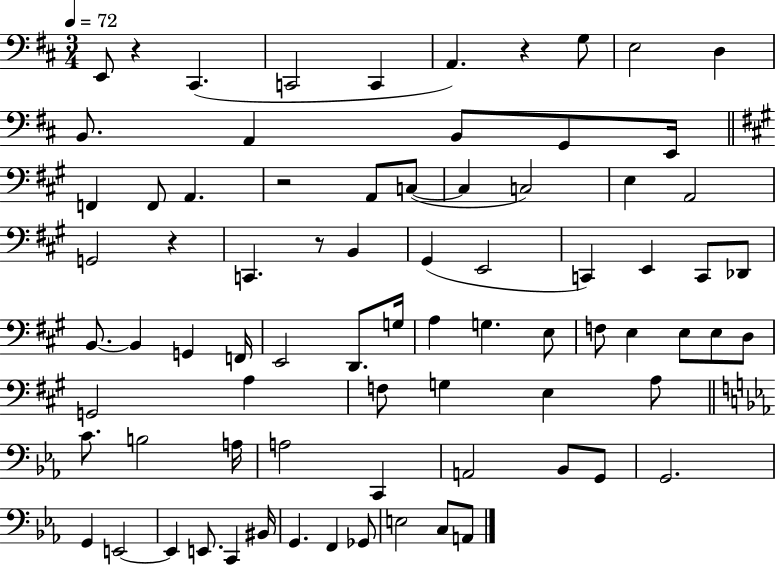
X:1
T:
M:3/4
L:1/8
Q:1/4=72
K:D clef=bass
E,, z2 (C,,3 | =C,,4 =C,,2 | A,,3) z2 G, | E,4 D,2 |
B,,3/2 A,,2 B,, G,, E,,/2 ||
K:A clef=bass
=F,,2 =F,, A,,3 | z4 A,, (=C,- | =C,2 =C,4) | E,2 A,,4 |
=G,,4 z2 | =C,,3 z B,,2 | (G,,2 E,,4 | =C,,2) E,,2 =C,, _D,, |
B,,3/2- B,,2 =G,,2 =F,,/2 | E,,4 D,,3/2 =G,/2 | A,2 =G,3 E, | =F, E,2 E, E, D, |
=G,,4 A,2 | =F, =G,2 E,2 A, ||
K:Eb clef=bass
C3/2 =B,4 =A,/2 | =A,4 C,,2 | =A,,4 B,, G,, | G,,6 |
G,,2 =E,,4- | =E,,2 =E,,3/2 C,,2 ^B,,/2 | G,,3 F,,2 _G,, | =E,4 C, =A,, |]